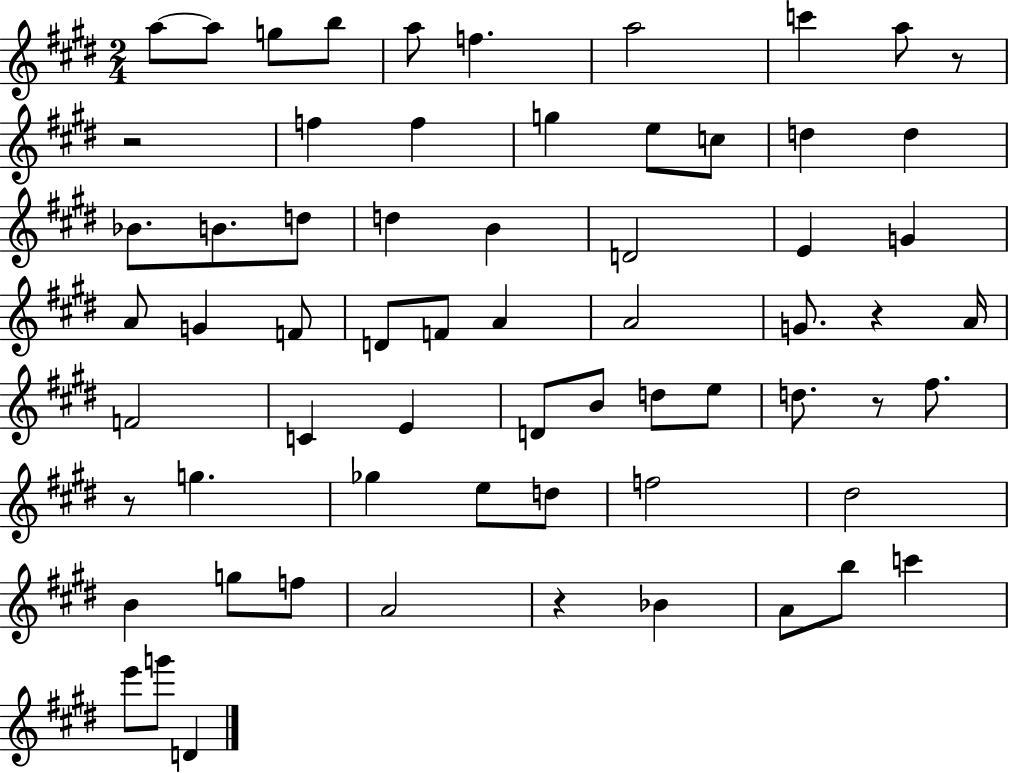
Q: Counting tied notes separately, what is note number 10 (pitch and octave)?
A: F5